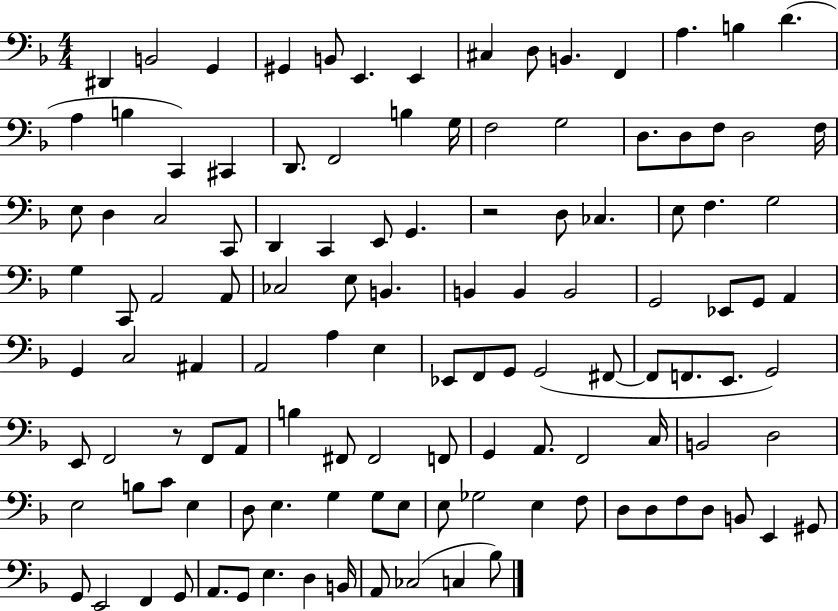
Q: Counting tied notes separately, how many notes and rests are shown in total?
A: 120